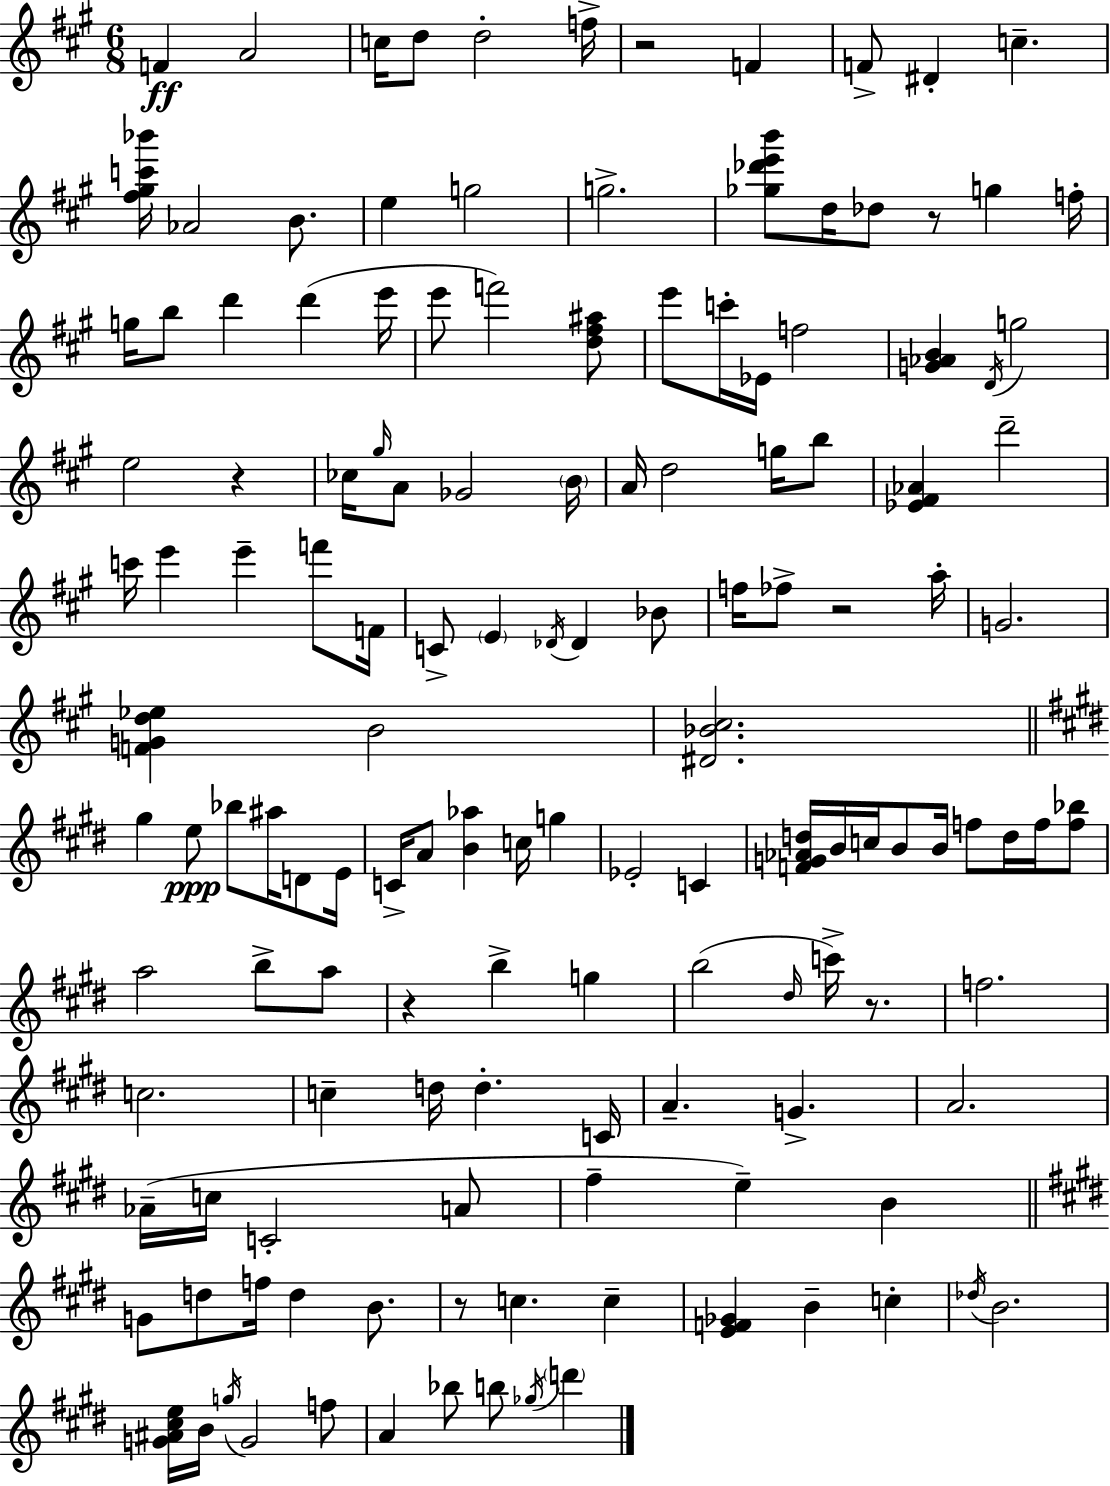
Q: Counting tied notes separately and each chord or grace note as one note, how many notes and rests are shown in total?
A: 140